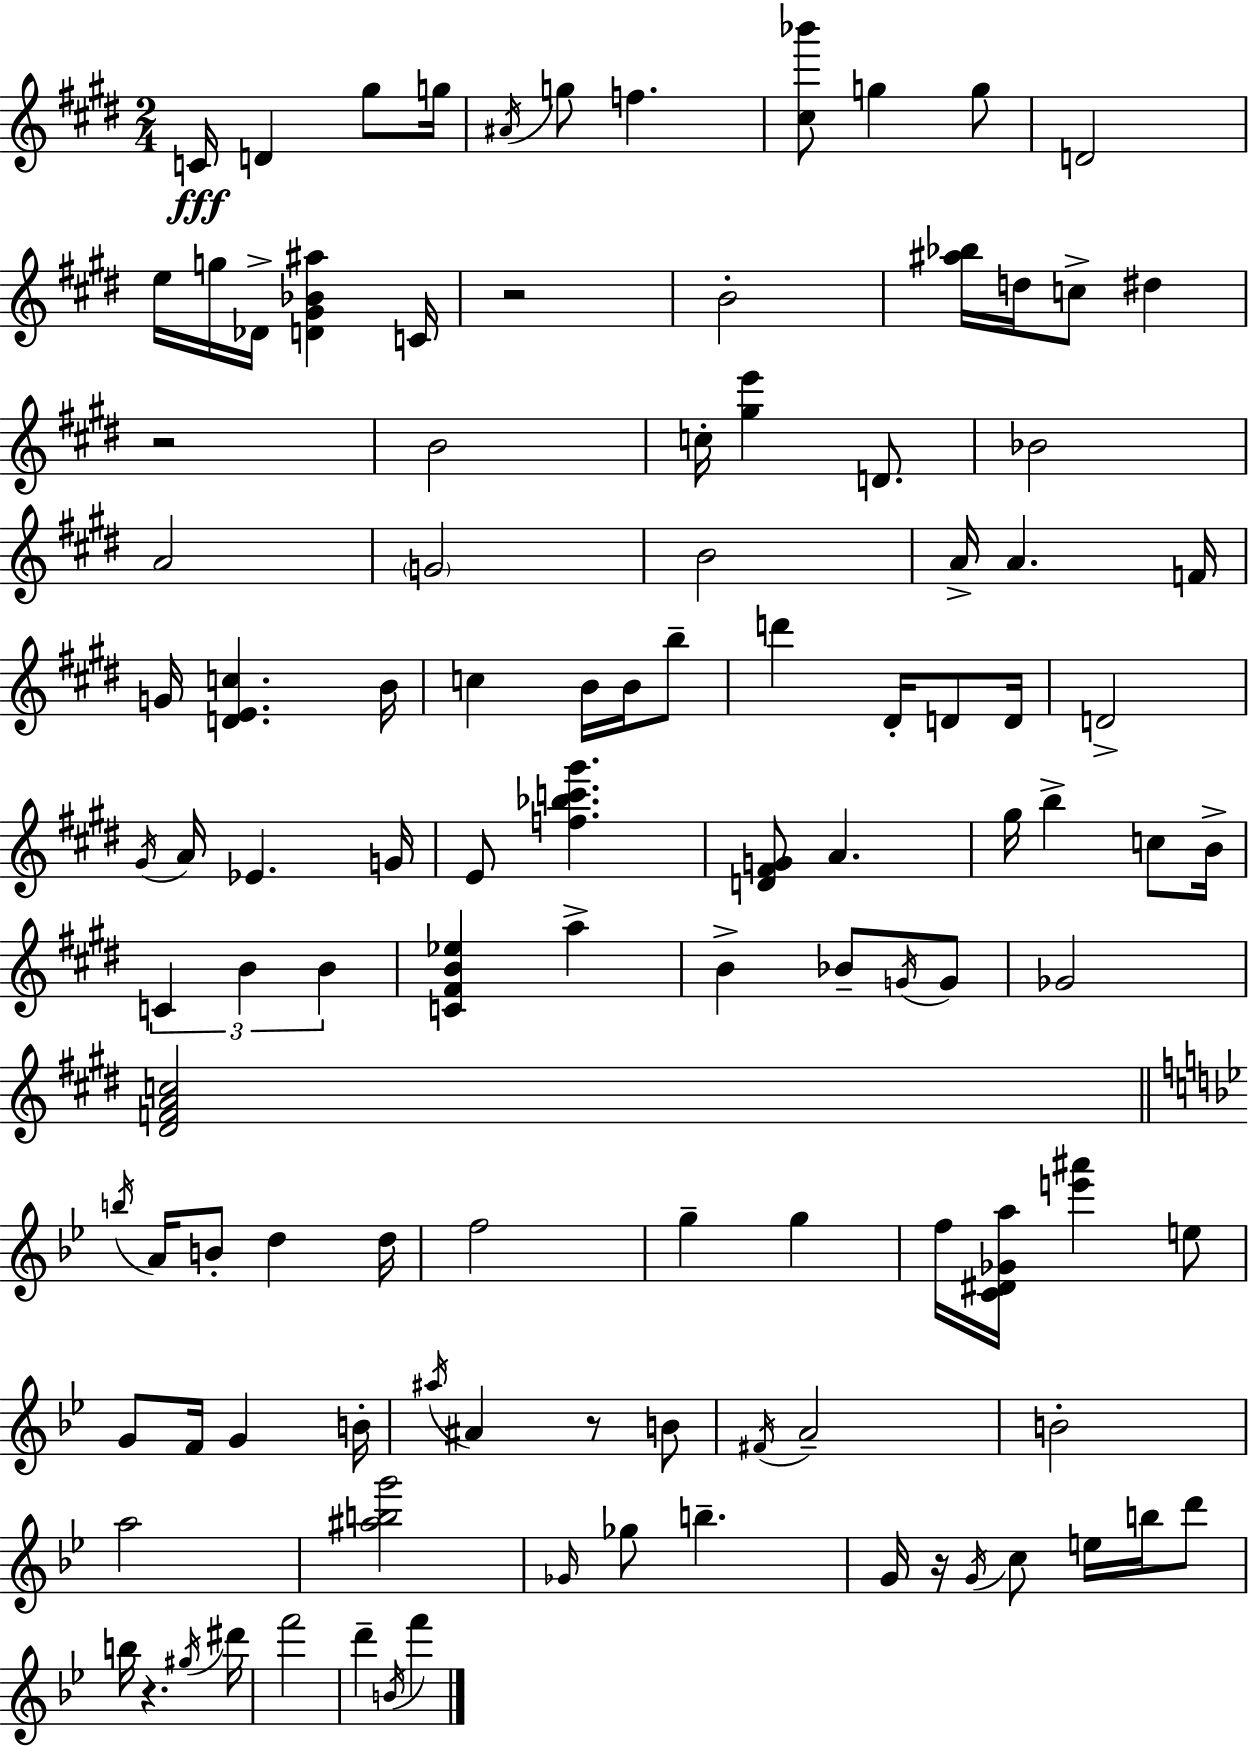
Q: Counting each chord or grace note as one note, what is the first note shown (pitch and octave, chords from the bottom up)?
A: C4